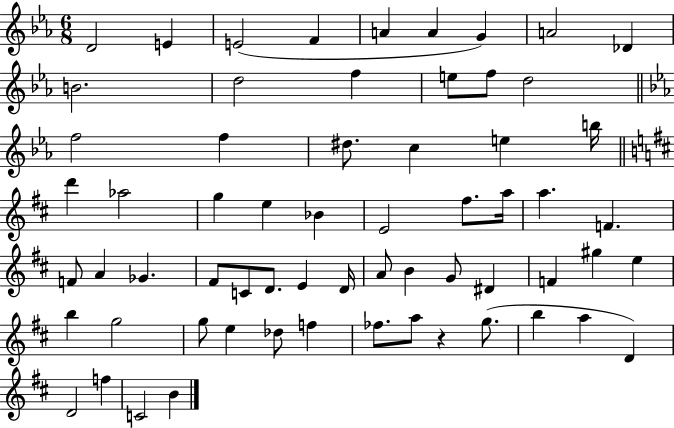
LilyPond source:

{
  \clef treble
  \numericTimeSignature
  \time 6/8
  \key ees \major
  d'2 e'4 | e'2( f'4 | a'4 a'4 g'4) | a'2 des'4 | \break b'2. | d''2 f''4 | e''8 f''8 d''2 | \bar "||" \break \key ees \major f''2 f''4 | dis''8. c''4 e''4 b''16 | \bar "||" \break \key d \major d'''4 aes''2 | g''4 e''4 bes'4 | e'2 fis''8. a''16 | a''4. f'4. | \break f'8 a'4 ges'4. | fis'8 c'8 d'8. e'4 d'16 | a'8 b'4 g'8 dis'4 | f'4 gis''4 e''4 | \break b''4 g''2 | g''8 e''4 des''8 f''4 | fes''8. a''8 r4 g''8.( | b''4 a''4 d'4) | \break d'2 f''4 | c'2 b'4 | \bar "|."
}